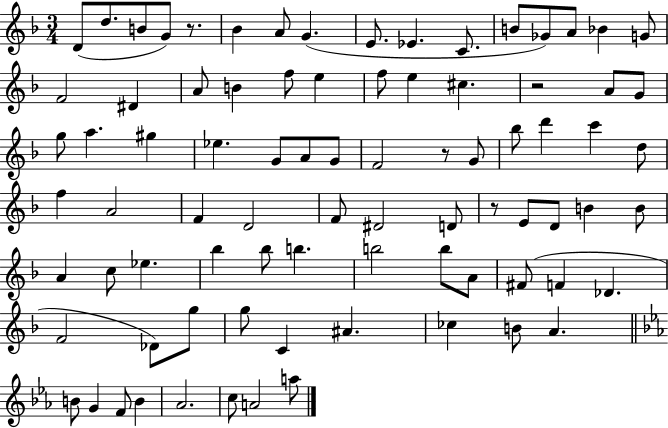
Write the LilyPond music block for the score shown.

{
  \clef treble
  \numericTimeSignature
  \time 3/4
  \key f \major
  d'8( d''8. b'8 g'8) r8. | bes'4 a'8 g'4.( | e'8. ees'4. c'8. | b'8 ges'8) a'8 bes'4 g'8 | \break f'2 dis'4 | a'8 b'4 f''8 e''4 | f''8 e''4 cis''4. | r2 a'8 g'8 | \break g''8 a''4. gis''4 | ees''4. g'8 a'8 g'8 | f'2 r8 g'8 | bes''8 d'''4 c'''4 d''8 | \break f''4 a'2 | f'4 d'2 | f'8 dis'2 d'8 | r8 e'8 d'8 b'4 b'8 | \break a'4 c''8 ees''4. | bes''4 bes''8 b''4. | b''2 b''8 a'8 | fis'8( f'4 des'4. | \break f'2 des'8) g''8 | g''8 c'4 ais'4. | ces''4 b'8 a'4. | \bar "||" \break \key ees \major b'8 g'4 f'8 b'4 | aes'2. | c''8 a'2 a''8 | \bar "|."
}